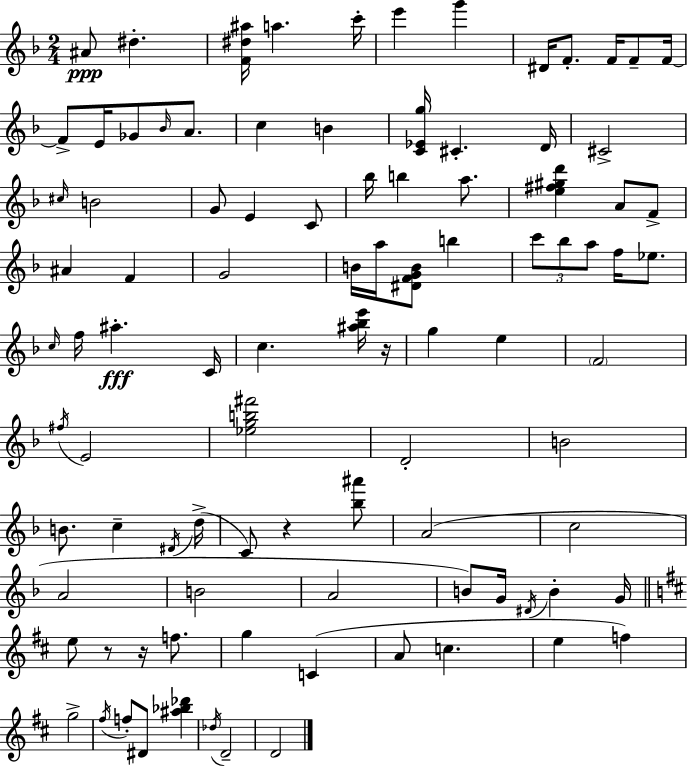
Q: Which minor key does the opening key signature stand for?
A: D minor